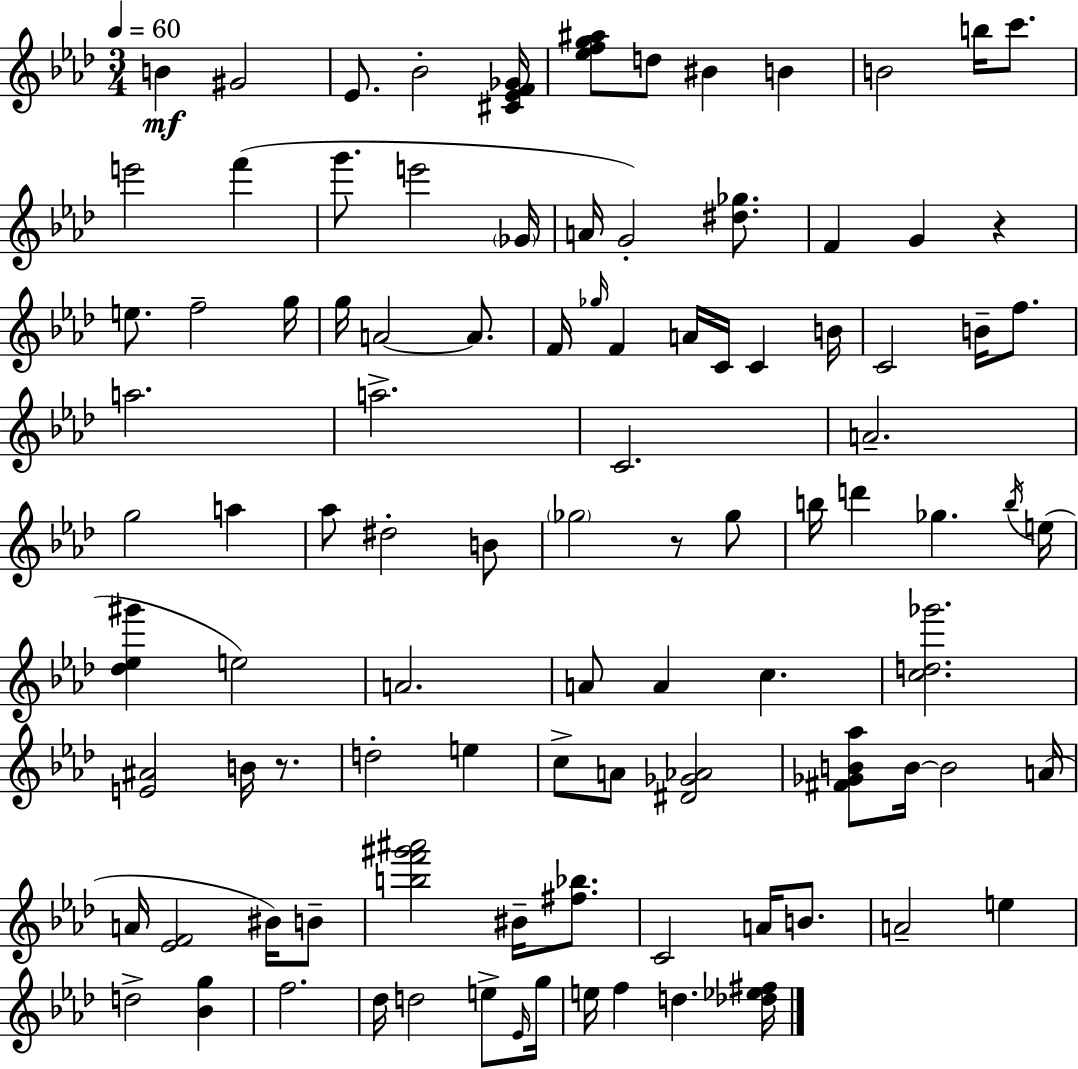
{
  \clef treble
  \numericTimeSignature
  \time 3/4
  \key aes \major
  \tempo 4 = 60
  b'4\mf gis'2 | ees'8. bes'2-. <cis' ees' f' ges'>16 | <ees'' f'' g'' ais''>8 d''8 bis'4 b'4 | b'2 b''16 c'''8. | \break e'''2 f'''4( | g'''8. e'''2 \parenthesize ges'16 | a'16 g'2-.) <dis'' ges''>8. | f'4 g'4 r4 | \break e''8. f''2-- g''16 | g''16 a'2~ a'8. | f'16 \grace { ges''16 } f'4 a'16 c'16 c'4 b'16 | c'2 b'16-- f''8. | \break a''2. | a''2.-> | c'2. | a'2.-- | \break g''2 a''4 | aes''8 dis''2-. b'8 | \parenthesize ges''2 r8 ges''8 | b''16 d'''4 ges''4. \acciaccatura { b''16 }( e''16 | \break <des'' ees'' gis'''>4 e''2) | a'2. | a'8 a'4 c''4. | <c'' d'' ges'''>2. | \break <e' ais'>2 b'16 r8. | d''2-. e''4 | c''8-> a'8 <dis' ges' aes'>2 | <fis' ges' b' aes''>8 b'16~ b'2 a'16( | \break a'16 <ees' f'>2 bis'16) b'8-- | <b'' f''' gis''' ais'''>2 bis'16-- <fis'' bes''>8. | c'2 a'16 b'8. | a'2-- e''4 | \break d''2-> <bes' g''>4 | f''2. | des''16 d''2 e''8-> \grace { ees'16 } g''16 | e''16 f''4 d''4. <des'' ees'' fis''>16 | \break \bar "|."
}